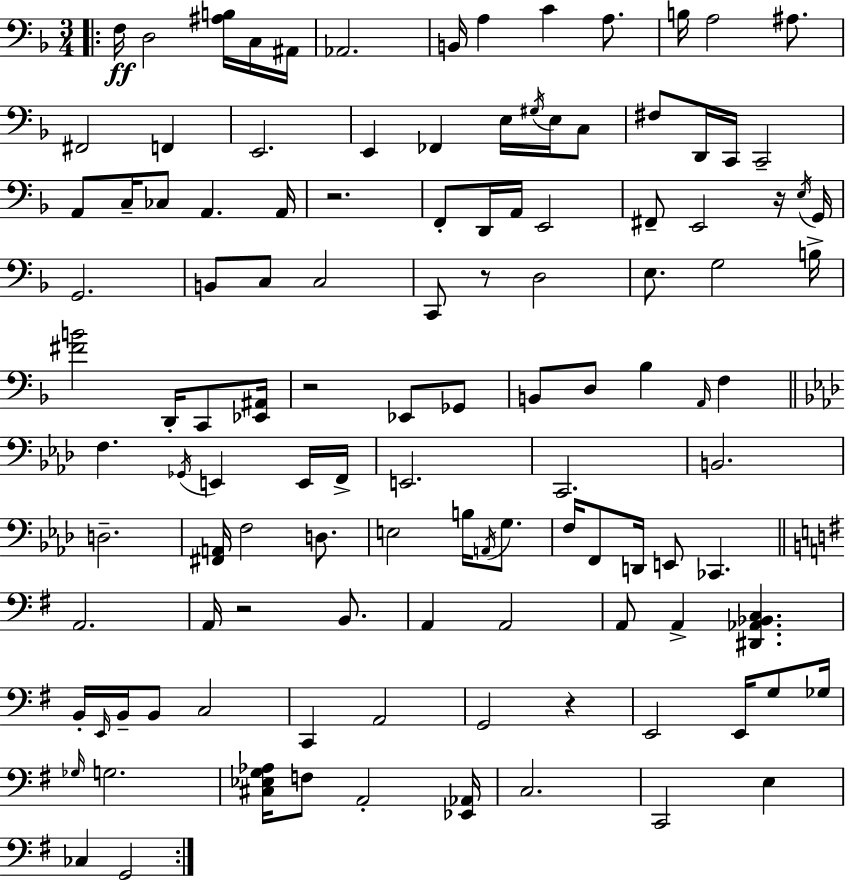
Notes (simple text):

F3/s D3/h [A#3,B3]/s C3/s A#2/s Ab2/h. B2/s A3/q C4/q A3/e. B3/s A3/h A#3/e. F#2/h F2/q E2/h. E2/q Fb2/q E3/s {G#3/s} E3/s C3/e F#3/e D2/s C2/s C2/h A2/e C3/s Cb3/e A2/q. A2/s R/h. F2/e D2/s A2/s E2/h F#2/e E2/h R/s {E3/s} G2/s G2/h. B2/e C3/e C3/h C2/e R/e D3/h E3/e. G3/h B3/s [F#4,B4]/h D2/s C2/e [Eb2,A#2]/s R/h Eb2/e Gb2/e B2/e D3/e Bb3/q {A2/s} F3/q F3/q. {Gb2/s} E2/q E2/s F2/s E2/h. C2/h. B2/h. D3/h. [F#2,A2]/s F3/h D3/e. E3/h B3/s {A2/s} G3/e. F3/s F2/e D2/s E2/e Cb2/q. A2/h. A2/s R/h B2/e. A2/q A2/h A2/e A2/q [D#2,Ab2,Bb2,C3]/q. B2/s {E2/s} B2/s B2/e C3/h C2/q A2/h G2/h R/q E2/h E2/s G3/e Gb3/s {Gb3/s} G3/h. [C#3,Eb3,G3,Ab3]/s F3/e A2/h [Eb2,Ab2]/s C3/h. C2/h E3/q Cb3/q G2/h